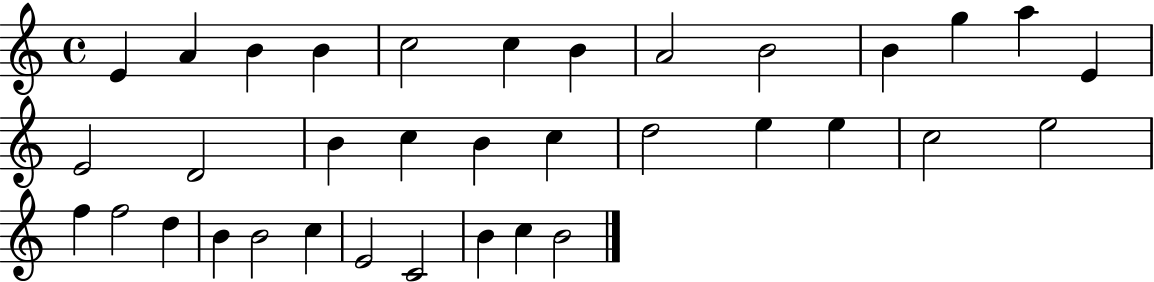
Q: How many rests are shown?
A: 0